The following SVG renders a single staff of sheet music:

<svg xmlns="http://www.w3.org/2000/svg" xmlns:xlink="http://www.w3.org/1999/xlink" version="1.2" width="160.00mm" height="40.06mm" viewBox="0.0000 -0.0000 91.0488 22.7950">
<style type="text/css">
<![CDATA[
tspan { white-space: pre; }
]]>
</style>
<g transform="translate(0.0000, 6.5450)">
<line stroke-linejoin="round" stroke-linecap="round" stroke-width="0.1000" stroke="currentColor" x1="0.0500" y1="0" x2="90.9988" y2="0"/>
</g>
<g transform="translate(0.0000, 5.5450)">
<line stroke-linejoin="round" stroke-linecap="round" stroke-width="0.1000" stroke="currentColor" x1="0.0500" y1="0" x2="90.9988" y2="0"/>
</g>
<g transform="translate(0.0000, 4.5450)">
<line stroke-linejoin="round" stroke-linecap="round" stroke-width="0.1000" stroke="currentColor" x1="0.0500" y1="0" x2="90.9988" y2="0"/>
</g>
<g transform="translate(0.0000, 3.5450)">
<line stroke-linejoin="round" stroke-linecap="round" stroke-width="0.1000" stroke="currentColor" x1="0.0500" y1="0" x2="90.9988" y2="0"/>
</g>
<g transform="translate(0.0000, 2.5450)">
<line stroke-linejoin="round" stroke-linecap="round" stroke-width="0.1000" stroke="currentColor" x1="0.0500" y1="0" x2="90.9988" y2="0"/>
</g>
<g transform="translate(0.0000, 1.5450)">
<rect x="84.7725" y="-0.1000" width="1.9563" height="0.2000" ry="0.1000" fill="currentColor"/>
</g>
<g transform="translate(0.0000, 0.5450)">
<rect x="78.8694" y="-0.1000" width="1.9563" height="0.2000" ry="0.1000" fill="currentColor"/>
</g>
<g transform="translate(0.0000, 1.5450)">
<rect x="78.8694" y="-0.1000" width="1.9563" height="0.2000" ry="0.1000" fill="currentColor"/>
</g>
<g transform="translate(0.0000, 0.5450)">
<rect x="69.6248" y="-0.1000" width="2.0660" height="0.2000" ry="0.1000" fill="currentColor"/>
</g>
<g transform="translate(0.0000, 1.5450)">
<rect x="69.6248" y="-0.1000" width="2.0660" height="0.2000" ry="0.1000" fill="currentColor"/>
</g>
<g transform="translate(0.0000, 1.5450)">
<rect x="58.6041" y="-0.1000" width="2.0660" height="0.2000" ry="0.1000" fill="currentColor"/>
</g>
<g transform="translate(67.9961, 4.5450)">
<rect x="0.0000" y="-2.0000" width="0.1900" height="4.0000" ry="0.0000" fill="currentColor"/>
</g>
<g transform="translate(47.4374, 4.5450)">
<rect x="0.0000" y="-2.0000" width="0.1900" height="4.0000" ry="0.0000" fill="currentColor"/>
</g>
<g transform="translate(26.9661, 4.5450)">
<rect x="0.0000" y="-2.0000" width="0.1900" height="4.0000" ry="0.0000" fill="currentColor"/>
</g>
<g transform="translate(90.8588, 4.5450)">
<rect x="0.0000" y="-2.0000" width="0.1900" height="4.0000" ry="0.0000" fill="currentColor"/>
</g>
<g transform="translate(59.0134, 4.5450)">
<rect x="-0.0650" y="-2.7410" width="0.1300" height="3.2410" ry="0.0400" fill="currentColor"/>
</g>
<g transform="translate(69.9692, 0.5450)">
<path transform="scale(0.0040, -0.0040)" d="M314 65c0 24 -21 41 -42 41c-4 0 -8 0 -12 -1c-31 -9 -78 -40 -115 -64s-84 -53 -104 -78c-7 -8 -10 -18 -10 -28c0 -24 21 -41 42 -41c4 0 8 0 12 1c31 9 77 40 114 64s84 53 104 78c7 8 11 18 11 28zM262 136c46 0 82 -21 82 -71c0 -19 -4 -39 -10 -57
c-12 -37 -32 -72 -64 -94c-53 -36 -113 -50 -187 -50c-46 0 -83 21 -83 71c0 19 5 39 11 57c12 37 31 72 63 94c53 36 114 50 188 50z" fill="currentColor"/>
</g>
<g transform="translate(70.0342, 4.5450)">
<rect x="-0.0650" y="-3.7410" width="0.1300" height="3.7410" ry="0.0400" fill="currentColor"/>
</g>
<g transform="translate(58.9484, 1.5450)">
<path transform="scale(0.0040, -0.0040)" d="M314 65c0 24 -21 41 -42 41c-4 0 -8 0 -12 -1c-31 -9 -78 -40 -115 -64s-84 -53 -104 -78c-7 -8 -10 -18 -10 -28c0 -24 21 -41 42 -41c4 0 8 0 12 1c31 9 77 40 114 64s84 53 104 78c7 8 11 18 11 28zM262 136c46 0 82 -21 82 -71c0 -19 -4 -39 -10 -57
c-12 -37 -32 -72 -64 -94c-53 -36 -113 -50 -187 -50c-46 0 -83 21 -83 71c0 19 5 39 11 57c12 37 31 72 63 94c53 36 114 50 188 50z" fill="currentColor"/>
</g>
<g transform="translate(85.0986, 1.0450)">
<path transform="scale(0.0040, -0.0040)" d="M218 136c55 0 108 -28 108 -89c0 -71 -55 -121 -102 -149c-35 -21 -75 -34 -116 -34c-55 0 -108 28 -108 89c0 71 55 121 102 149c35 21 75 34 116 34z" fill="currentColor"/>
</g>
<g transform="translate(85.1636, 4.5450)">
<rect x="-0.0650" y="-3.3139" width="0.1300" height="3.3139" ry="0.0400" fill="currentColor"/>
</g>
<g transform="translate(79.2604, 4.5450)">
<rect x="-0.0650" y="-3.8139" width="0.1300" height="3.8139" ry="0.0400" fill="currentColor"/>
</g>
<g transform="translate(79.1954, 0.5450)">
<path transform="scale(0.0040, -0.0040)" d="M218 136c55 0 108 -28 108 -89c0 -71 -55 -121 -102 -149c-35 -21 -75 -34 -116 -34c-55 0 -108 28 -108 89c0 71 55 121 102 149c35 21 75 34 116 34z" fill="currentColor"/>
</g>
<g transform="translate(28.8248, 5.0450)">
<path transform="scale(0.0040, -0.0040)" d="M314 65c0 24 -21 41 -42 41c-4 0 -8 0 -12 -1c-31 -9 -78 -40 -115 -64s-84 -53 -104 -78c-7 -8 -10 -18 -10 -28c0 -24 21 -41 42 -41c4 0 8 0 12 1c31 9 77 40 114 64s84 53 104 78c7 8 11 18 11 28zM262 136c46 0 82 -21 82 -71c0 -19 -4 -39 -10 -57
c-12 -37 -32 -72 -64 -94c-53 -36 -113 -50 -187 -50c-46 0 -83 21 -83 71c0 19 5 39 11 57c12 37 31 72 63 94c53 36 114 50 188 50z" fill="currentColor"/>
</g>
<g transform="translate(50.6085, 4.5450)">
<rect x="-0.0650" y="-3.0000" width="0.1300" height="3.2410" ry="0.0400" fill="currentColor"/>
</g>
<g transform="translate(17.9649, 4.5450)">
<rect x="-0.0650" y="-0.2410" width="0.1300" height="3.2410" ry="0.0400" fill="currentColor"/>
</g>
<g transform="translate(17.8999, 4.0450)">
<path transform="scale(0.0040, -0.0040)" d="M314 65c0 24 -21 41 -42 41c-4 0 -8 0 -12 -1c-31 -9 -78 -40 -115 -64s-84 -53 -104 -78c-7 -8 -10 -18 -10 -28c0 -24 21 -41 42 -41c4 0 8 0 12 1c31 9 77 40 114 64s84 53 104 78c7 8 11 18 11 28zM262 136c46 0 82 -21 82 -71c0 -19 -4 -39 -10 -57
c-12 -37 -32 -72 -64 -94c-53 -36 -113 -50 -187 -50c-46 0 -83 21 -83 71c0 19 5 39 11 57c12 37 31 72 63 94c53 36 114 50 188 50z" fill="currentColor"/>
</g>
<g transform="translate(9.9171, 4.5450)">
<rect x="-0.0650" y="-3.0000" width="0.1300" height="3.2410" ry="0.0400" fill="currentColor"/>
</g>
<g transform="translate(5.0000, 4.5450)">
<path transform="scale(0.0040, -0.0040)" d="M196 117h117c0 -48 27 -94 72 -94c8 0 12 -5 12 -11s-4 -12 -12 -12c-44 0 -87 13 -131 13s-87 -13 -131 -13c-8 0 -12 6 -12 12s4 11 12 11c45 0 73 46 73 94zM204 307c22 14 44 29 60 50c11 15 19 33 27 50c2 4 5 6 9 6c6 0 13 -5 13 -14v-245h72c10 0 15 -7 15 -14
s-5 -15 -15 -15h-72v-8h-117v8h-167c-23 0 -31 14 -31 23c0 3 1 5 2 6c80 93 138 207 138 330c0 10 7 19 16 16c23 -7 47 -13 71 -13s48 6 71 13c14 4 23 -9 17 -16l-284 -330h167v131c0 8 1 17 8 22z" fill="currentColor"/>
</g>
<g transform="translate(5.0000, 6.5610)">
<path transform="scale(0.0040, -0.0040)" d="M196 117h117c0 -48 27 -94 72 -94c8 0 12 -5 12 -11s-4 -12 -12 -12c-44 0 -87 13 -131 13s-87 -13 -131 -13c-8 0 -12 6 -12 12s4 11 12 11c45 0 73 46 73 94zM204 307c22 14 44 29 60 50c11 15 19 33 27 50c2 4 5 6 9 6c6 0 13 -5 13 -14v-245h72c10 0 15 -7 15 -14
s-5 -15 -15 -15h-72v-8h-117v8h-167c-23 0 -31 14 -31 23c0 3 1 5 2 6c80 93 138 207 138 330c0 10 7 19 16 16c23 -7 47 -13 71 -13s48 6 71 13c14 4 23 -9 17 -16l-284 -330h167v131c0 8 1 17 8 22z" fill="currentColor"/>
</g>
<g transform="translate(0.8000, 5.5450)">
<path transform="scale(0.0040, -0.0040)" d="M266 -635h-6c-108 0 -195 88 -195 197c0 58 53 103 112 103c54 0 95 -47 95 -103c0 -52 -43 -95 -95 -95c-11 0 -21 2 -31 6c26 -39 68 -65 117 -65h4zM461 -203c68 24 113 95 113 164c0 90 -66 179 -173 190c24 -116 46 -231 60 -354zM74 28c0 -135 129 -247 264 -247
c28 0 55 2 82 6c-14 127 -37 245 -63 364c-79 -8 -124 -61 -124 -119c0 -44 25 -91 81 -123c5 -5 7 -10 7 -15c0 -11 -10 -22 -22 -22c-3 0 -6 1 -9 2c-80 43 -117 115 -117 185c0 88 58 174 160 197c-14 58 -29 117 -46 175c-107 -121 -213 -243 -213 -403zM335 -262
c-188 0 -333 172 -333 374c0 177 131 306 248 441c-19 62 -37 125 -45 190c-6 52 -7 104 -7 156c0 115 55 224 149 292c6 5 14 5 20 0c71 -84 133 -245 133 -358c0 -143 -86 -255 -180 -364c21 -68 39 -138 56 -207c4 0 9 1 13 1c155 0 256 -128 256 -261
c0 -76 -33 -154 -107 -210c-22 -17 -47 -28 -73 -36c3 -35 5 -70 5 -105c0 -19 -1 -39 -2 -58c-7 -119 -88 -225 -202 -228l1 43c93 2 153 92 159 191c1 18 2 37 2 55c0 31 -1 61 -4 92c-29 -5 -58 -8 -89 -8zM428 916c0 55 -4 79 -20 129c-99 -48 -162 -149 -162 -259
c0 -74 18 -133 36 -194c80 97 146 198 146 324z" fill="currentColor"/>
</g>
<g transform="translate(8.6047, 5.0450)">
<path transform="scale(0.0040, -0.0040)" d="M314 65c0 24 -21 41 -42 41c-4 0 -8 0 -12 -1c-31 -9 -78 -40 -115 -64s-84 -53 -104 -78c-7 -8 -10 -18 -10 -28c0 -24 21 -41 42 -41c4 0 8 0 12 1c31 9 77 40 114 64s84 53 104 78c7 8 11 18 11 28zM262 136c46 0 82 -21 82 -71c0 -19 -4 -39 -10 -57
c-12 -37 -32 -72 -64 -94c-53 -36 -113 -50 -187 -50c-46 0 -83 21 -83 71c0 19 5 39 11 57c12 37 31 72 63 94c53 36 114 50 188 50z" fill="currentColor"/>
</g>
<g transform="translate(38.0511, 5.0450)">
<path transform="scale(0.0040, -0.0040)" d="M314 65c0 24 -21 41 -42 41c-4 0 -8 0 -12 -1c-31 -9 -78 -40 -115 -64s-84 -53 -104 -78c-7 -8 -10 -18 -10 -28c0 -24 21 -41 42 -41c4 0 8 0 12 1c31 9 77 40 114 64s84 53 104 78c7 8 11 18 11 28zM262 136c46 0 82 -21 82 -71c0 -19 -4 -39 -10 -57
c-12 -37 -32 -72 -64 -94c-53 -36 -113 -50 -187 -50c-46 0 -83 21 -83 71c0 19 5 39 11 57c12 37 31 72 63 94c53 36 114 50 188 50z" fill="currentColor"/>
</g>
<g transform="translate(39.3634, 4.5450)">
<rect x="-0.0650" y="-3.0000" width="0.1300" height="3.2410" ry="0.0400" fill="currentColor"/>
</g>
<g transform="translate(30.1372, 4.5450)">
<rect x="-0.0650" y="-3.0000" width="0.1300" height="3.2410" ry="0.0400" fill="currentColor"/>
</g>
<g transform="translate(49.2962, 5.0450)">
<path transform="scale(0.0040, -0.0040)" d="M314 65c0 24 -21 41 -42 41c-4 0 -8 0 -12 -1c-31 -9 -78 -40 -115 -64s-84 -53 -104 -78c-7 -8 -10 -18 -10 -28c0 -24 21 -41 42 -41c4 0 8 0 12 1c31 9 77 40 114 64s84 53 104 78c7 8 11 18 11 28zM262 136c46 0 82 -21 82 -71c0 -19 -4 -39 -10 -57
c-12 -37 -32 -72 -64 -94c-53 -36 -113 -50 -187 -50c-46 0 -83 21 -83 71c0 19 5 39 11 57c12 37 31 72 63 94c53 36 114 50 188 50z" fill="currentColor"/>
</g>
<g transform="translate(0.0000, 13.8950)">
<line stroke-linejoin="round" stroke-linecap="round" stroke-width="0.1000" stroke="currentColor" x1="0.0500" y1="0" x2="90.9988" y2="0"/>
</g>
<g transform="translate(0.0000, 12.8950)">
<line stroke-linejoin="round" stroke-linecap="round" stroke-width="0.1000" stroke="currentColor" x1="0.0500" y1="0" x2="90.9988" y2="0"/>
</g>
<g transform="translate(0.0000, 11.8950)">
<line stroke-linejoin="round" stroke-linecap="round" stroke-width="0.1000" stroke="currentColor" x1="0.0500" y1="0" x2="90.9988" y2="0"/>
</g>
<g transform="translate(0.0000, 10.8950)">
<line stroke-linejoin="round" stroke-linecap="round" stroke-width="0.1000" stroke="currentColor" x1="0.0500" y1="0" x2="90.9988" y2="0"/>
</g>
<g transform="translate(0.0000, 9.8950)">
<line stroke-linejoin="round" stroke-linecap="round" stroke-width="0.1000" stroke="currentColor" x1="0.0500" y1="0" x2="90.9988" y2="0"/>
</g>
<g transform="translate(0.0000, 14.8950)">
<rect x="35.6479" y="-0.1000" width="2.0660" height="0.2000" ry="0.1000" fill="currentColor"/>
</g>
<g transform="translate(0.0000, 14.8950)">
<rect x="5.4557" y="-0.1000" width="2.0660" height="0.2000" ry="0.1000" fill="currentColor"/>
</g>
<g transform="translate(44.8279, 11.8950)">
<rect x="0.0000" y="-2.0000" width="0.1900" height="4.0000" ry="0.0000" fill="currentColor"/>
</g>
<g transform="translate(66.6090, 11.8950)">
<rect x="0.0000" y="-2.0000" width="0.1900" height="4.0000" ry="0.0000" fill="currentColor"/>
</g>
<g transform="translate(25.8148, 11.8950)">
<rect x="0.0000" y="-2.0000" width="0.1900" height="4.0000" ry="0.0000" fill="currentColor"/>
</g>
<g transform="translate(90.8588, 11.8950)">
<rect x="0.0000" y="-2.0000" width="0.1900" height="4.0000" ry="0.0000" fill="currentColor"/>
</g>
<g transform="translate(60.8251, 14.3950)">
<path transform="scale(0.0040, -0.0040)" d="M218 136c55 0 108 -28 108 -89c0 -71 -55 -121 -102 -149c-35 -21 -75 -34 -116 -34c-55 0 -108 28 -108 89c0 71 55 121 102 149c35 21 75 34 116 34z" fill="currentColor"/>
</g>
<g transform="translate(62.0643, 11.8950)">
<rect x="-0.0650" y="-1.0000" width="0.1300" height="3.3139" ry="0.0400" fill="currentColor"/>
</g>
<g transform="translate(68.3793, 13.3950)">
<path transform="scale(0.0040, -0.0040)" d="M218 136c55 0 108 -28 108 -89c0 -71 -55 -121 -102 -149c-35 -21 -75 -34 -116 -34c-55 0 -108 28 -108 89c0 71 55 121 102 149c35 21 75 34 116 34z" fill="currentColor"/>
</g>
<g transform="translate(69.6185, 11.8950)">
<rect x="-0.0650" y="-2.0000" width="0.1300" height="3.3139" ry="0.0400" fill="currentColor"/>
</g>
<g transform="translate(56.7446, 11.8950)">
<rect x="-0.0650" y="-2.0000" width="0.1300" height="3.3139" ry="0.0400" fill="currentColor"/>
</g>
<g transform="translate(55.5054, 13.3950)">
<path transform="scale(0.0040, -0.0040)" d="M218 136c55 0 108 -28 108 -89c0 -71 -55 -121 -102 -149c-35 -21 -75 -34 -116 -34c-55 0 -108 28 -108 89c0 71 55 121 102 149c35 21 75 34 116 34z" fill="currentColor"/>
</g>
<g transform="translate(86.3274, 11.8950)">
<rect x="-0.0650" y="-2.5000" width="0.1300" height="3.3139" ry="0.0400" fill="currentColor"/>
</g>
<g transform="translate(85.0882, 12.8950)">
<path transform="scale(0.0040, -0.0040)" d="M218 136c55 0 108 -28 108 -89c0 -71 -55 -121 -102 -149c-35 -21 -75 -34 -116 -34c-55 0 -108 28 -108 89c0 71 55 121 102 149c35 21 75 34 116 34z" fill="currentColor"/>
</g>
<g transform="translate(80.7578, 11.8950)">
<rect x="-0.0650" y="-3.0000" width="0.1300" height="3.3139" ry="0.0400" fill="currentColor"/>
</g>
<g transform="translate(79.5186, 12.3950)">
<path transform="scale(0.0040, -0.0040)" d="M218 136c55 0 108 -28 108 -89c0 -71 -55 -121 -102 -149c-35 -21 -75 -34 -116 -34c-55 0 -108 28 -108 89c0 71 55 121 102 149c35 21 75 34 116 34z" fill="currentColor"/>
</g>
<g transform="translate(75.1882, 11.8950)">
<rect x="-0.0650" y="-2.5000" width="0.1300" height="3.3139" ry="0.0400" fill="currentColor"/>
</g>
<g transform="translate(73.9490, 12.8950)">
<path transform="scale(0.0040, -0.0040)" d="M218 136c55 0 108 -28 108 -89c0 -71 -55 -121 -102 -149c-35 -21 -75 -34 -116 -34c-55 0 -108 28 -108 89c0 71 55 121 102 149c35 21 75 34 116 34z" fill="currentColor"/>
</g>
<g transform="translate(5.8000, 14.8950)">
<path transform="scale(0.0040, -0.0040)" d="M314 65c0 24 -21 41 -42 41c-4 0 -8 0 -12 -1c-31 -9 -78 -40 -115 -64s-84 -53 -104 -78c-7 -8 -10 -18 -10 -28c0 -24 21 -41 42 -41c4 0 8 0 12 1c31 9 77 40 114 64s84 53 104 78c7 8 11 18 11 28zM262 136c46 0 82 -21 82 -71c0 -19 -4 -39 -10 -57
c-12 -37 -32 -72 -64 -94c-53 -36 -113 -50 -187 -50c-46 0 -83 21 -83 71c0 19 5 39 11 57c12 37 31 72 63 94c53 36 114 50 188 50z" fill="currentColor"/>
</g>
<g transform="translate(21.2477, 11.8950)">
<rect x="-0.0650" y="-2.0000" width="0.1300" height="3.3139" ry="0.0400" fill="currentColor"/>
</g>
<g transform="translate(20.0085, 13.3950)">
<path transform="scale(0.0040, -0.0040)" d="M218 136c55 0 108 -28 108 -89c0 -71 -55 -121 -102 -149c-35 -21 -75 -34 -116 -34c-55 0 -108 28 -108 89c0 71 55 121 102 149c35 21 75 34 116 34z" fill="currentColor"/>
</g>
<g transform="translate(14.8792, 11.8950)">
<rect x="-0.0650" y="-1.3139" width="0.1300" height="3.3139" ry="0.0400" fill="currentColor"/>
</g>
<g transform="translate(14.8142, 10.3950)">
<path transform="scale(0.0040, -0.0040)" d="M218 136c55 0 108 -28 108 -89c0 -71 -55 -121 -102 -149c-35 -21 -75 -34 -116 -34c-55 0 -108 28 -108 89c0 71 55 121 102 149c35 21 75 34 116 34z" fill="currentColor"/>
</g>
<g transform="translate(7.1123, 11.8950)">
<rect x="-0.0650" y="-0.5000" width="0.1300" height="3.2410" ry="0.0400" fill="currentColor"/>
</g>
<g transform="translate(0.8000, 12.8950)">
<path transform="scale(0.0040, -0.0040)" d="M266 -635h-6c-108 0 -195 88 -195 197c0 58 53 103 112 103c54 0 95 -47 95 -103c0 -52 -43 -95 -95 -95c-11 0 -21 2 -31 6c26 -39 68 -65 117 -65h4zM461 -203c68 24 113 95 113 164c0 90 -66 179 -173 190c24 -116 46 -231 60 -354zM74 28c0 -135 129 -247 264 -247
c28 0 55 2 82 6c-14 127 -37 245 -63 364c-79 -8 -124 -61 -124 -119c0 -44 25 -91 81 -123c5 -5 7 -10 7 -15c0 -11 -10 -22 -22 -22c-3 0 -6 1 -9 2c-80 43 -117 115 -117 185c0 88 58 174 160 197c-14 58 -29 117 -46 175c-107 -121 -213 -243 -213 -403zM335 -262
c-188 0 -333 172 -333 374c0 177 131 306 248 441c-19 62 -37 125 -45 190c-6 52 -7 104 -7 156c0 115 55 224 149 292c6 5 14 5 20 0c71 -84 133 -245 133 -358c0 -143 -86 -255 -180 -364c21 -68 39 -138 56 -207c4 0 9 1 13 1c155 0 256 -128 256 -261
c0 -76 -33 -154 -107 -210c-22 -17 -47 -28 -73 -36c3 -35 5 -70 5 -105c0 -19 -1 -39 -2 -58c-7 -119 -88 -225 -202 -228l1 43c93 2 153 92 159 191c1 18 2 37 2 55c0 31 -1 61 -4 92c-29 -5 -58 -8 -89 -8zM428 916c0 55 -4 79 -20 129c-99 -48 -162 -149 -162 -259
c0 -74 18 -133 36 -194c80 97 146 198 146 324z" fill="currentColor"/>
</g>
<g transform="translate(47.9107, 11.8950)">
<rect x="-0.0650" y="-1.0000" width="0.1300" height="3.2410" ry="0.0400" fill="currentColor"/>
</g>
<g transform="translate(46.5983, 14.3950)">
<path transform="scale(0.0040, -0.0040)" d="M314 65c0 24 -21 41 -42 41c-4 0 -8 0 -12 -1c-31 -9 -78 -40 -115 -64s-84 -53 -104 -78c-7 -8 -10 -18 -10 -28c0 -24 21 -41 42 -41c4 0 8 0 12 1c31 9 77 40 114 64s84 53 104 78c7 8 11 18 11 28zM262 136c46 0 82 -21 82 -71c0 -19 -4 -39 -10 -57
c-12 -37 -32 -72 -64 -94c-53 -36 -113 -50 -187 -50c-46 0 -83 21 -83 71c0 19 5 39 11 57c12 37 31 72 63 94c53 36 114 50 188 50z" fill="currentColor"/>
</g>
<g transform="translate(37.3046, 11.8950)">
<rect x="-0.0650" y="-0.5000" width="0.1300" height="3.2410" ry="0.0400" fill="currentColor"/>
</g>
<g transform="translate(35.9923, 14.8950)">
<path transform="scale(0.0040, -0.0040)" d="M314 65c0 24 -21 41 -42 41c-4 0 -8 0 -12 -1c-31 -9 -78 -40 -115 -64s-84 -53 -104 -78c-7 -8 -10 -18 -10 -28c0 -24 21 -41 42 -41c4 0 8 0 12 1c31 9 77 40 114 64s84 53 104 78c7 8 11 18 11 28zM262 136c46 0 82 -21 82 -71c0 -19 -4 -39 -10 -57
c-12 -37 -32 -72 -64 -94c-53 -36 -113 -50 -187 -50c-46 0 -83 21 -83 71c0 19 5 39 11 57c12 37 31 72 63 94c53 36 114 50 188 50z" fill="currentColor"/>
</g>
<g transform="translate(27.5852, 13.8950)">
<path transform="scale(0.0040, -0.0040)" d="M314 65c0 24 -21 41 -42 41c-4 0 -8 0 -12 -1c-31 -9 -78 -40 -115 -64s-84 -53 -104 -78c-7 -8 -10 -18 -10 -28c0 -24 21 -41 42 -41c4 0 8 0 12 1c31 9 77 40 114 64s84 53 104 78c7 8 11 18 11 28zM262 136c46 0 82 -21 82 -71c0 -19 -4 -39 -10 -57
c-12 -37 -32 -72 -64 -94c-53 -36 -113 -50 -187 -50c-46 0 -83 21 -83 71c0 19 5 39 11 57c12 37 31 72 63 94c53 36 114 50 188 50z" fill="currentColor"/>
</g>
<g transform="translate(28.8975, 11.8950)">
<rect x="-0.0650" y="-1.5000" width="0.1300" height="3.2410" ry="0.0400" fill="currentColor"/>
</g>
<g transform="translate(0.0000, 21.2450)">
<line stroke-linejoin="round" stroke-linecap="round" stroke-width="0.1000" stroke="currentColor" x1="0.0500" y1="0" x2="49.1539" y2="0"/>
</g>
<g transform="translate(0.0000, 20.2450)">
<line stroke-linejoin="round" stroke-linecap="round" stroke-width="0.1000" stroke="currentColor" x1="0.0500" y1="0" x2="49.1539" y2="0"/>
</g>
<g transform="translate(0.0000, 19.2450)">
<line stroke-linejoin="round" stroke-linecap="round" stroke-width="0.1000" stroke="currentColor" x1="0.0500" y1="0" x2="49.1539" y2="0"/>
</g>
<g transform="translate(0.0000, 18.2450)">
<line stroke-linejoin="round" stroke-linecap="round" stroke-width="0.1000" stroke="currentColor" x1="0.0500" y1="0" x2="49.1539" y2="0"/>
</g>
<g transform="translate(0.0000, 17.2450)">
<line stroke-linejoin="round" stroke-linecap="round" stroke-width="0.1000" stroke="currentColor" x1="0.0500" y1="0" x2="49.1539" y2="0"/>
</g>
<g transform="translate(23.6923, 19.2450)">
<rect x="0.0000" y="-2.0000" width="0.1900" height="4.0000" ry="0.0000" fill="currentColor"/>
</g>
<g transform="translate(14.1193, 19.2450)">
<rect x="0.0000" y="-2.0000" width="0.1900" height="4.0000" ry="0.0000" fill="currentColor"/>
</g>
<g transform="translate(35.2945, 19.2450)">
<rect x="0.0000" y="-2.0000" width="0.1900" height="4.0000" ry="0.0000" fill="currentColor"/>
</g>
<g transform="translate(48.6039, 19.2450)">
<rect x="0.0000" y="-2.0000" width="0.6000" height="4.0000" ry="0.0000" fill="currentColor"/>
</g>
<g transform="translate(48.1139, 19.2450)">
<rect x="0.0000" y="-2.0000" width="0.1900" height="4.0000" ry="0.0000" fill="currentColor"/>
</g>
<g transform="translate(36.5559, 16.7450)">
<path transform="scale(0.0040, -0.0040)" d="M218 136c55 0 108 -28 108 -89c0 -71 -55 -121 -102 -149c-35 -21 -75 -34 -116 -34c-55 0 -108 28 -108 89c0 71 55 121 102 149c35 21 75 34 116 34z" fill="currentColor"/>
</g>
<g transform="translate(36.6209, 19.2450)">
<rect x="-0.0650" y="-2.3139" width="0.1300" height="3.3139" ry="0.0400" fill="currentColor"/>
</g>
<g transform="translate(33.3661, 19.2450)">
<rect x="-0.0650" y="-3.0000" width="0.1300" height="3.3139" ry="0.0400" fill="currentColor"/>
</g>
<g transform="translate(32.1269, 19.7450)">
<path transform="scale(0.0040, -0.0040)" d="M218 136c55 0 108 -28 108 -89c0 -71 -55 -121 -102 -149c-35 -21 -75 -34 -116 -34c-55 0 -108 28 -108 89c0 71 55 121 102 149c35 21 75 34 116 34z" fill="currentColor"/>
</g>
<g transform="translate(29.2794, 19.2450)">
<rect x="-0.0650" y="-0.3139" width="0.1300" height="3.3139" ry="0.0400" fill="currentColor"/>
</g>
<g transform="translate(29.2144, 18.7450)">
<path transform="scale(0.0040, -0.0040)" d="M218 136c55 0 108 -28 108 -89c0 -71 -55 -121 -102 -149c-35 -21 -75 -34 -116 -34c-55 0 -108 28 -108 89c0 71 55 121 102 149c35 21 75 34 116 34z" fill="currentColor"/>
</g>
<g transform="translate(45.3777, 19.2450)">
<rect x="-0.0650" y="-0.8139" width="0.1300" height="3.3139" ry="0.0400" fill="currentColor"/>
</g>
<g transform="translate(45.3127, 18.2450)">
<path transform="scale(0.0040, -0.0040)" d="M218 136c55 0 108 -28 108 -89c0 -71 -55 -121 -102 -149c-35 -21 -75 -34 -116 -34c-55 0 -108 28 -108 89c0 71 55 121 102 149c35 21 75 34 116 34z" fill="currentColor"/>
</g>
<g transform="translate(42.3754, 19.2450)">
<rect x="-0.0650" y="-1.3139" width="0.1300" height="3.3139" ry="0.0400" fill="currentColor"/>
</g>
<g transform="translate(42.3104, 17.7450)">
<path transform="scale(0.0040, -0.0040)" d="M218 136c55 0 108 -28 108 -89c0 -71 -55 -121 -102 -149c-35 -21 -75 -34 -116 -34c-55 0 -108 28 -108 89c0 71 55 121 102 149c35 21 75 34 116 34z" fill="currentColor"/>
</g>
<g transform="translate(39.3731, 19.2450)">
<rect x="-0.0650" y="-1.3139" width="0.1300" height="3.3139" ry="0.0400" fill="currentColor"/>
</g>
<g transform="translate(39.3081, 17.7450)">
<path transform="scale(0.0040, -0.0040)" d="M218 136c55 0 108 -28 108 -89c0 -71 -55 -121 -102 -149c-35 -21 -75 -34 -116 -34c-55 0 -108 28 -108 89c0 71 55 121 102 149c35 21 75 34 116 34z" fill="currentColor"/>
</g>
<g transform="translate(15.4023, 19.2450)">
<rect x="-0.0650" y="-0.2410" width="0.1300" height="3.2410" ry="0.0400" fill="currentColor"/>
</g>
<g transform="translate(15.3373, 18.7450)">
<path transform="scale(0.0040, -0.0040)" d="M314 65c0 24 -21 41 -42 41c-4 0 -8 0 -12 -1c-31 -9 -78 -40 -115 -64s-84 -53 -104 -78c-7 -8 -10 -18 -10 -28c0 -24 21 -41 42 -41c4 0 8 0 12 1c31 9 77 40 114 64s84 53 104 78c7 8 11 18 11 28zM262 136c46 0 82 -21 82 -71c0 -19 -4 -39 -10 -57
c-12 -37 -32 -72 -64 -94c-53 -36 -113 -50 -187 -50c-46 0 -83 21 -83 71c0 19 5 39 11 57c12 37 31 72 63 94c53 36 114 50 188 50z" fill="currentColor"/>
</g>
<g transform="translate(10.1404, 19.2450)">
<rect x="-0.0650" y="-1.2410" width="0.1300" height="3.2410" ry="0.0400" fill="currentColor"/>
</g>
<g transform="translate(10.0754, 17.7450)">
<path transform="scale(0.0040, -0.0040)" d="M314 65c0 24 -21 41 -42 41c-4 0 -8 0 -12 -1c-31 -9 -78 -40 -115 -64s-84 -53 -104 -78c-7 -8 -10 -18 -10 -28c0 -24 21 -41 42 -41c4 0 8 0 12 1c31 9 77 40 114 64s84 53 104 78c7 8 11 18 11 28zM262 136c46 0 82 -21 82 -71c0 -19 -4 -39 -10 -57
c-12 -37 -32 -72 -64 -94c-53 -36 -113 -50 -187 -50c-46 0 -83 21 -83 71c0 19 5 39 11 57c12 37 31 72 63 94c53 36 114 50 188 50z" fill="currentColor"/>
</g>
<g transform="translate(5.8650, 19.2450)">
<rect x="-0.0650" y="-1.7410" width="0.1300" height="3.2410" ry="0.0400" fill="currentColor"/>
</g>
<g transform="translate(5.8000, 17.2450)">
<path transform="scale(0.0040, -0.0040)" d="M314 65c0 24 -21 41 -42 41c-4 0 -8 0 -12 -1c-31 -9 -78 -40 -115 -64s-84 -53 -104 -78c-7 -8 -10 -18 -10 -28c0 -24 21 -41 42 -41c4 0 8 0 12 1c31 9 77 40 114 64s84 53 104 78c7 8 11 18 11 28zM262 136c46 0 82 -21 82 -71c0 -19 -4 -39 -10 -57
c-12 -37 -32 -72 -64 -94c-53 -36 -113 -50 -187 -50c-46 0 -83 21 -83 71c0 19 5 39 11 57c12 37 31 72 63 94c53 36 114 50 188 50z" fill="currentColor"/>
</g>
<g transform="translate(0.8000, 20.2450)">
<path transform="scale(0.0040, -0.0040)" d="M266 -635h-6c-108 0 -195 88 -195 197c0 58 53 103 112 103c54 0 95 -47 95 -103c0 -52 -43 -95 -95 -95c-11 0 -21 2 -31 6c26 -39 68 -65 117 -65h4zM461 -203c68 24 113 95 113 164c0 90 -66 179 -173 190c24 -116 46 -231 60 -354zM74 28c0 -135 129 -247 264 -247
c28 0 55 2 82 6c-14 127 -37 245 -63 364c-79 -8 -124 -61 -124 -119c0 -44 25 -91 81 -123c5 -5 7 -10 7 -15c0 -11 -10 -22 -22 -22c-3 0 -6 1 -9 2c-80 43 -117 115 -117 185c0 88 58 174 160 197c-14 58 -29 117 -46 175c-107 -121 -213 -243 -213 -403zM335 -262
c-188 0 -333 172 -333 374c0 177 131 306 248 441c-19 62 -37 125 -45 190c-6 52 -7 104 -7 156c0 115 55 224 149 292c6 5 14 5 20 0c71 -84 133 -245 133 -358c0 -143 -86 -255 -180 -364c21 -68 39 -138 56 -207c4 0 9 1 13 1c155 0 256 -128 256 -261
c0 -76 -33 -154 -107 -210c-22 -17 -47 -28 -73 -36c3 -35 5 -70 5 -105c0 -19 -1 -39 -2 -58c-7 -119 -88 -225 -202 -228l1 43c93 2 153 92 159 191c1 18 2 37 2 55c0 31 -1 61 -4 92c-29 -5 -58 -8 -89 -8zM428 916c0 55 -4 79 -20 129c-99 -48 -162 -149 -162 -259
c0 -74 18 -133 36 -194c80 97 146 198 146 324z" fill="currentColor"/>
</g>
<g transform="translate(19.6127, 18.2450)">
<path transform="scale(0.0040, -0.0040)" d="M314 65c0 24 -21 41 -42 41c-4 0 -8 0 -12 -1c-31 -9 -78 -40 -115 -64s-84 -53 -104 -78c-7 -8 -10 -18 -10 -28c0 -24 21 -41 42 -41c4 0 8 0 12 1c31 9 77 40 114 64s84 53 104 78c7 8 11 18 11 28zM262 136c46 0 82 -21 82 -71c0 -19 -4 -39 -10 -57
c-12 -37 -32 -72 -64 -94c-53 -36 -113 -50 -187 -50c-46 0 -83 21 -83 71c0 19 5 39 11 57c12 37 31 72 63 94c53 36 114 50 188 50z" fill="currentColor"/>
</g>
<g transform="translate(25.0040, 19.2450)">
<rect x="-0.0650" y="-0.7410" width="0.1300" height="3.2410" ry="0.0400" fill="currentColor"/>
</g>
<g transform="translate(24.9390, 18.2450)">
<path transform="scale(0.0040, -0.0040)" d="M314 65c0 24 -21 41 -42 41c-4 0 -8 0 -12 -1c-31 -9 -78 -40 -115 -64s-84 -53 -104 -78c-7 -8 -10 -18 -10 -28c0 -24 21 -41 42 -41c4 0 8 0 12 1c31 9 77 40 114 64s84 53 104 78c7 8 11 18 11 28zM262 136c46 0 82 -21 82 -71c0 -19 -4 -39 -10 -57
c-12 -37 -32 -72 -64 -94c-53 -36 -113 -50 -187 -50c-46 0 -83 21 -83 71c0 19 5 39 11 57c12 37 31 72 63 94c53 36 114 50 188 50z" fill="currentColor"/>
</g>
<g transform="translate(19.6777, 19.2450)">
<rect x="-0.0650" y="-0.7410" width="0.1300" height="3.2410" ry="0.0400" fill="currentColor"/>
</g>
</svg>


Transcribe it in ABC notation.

X:1
T:
M:4/4
L:1/8
K:C
A4 c4 | A4 A4 | A4 a4 | c'4 c'2 b2 |
C4 e2 F2 | E4 C4 | D4 F2 D2 | F2 G2 A2 G2 |
f4 e4 | c4 d4 | d4 c2 A2 | g2 e2 e2 d2 |]